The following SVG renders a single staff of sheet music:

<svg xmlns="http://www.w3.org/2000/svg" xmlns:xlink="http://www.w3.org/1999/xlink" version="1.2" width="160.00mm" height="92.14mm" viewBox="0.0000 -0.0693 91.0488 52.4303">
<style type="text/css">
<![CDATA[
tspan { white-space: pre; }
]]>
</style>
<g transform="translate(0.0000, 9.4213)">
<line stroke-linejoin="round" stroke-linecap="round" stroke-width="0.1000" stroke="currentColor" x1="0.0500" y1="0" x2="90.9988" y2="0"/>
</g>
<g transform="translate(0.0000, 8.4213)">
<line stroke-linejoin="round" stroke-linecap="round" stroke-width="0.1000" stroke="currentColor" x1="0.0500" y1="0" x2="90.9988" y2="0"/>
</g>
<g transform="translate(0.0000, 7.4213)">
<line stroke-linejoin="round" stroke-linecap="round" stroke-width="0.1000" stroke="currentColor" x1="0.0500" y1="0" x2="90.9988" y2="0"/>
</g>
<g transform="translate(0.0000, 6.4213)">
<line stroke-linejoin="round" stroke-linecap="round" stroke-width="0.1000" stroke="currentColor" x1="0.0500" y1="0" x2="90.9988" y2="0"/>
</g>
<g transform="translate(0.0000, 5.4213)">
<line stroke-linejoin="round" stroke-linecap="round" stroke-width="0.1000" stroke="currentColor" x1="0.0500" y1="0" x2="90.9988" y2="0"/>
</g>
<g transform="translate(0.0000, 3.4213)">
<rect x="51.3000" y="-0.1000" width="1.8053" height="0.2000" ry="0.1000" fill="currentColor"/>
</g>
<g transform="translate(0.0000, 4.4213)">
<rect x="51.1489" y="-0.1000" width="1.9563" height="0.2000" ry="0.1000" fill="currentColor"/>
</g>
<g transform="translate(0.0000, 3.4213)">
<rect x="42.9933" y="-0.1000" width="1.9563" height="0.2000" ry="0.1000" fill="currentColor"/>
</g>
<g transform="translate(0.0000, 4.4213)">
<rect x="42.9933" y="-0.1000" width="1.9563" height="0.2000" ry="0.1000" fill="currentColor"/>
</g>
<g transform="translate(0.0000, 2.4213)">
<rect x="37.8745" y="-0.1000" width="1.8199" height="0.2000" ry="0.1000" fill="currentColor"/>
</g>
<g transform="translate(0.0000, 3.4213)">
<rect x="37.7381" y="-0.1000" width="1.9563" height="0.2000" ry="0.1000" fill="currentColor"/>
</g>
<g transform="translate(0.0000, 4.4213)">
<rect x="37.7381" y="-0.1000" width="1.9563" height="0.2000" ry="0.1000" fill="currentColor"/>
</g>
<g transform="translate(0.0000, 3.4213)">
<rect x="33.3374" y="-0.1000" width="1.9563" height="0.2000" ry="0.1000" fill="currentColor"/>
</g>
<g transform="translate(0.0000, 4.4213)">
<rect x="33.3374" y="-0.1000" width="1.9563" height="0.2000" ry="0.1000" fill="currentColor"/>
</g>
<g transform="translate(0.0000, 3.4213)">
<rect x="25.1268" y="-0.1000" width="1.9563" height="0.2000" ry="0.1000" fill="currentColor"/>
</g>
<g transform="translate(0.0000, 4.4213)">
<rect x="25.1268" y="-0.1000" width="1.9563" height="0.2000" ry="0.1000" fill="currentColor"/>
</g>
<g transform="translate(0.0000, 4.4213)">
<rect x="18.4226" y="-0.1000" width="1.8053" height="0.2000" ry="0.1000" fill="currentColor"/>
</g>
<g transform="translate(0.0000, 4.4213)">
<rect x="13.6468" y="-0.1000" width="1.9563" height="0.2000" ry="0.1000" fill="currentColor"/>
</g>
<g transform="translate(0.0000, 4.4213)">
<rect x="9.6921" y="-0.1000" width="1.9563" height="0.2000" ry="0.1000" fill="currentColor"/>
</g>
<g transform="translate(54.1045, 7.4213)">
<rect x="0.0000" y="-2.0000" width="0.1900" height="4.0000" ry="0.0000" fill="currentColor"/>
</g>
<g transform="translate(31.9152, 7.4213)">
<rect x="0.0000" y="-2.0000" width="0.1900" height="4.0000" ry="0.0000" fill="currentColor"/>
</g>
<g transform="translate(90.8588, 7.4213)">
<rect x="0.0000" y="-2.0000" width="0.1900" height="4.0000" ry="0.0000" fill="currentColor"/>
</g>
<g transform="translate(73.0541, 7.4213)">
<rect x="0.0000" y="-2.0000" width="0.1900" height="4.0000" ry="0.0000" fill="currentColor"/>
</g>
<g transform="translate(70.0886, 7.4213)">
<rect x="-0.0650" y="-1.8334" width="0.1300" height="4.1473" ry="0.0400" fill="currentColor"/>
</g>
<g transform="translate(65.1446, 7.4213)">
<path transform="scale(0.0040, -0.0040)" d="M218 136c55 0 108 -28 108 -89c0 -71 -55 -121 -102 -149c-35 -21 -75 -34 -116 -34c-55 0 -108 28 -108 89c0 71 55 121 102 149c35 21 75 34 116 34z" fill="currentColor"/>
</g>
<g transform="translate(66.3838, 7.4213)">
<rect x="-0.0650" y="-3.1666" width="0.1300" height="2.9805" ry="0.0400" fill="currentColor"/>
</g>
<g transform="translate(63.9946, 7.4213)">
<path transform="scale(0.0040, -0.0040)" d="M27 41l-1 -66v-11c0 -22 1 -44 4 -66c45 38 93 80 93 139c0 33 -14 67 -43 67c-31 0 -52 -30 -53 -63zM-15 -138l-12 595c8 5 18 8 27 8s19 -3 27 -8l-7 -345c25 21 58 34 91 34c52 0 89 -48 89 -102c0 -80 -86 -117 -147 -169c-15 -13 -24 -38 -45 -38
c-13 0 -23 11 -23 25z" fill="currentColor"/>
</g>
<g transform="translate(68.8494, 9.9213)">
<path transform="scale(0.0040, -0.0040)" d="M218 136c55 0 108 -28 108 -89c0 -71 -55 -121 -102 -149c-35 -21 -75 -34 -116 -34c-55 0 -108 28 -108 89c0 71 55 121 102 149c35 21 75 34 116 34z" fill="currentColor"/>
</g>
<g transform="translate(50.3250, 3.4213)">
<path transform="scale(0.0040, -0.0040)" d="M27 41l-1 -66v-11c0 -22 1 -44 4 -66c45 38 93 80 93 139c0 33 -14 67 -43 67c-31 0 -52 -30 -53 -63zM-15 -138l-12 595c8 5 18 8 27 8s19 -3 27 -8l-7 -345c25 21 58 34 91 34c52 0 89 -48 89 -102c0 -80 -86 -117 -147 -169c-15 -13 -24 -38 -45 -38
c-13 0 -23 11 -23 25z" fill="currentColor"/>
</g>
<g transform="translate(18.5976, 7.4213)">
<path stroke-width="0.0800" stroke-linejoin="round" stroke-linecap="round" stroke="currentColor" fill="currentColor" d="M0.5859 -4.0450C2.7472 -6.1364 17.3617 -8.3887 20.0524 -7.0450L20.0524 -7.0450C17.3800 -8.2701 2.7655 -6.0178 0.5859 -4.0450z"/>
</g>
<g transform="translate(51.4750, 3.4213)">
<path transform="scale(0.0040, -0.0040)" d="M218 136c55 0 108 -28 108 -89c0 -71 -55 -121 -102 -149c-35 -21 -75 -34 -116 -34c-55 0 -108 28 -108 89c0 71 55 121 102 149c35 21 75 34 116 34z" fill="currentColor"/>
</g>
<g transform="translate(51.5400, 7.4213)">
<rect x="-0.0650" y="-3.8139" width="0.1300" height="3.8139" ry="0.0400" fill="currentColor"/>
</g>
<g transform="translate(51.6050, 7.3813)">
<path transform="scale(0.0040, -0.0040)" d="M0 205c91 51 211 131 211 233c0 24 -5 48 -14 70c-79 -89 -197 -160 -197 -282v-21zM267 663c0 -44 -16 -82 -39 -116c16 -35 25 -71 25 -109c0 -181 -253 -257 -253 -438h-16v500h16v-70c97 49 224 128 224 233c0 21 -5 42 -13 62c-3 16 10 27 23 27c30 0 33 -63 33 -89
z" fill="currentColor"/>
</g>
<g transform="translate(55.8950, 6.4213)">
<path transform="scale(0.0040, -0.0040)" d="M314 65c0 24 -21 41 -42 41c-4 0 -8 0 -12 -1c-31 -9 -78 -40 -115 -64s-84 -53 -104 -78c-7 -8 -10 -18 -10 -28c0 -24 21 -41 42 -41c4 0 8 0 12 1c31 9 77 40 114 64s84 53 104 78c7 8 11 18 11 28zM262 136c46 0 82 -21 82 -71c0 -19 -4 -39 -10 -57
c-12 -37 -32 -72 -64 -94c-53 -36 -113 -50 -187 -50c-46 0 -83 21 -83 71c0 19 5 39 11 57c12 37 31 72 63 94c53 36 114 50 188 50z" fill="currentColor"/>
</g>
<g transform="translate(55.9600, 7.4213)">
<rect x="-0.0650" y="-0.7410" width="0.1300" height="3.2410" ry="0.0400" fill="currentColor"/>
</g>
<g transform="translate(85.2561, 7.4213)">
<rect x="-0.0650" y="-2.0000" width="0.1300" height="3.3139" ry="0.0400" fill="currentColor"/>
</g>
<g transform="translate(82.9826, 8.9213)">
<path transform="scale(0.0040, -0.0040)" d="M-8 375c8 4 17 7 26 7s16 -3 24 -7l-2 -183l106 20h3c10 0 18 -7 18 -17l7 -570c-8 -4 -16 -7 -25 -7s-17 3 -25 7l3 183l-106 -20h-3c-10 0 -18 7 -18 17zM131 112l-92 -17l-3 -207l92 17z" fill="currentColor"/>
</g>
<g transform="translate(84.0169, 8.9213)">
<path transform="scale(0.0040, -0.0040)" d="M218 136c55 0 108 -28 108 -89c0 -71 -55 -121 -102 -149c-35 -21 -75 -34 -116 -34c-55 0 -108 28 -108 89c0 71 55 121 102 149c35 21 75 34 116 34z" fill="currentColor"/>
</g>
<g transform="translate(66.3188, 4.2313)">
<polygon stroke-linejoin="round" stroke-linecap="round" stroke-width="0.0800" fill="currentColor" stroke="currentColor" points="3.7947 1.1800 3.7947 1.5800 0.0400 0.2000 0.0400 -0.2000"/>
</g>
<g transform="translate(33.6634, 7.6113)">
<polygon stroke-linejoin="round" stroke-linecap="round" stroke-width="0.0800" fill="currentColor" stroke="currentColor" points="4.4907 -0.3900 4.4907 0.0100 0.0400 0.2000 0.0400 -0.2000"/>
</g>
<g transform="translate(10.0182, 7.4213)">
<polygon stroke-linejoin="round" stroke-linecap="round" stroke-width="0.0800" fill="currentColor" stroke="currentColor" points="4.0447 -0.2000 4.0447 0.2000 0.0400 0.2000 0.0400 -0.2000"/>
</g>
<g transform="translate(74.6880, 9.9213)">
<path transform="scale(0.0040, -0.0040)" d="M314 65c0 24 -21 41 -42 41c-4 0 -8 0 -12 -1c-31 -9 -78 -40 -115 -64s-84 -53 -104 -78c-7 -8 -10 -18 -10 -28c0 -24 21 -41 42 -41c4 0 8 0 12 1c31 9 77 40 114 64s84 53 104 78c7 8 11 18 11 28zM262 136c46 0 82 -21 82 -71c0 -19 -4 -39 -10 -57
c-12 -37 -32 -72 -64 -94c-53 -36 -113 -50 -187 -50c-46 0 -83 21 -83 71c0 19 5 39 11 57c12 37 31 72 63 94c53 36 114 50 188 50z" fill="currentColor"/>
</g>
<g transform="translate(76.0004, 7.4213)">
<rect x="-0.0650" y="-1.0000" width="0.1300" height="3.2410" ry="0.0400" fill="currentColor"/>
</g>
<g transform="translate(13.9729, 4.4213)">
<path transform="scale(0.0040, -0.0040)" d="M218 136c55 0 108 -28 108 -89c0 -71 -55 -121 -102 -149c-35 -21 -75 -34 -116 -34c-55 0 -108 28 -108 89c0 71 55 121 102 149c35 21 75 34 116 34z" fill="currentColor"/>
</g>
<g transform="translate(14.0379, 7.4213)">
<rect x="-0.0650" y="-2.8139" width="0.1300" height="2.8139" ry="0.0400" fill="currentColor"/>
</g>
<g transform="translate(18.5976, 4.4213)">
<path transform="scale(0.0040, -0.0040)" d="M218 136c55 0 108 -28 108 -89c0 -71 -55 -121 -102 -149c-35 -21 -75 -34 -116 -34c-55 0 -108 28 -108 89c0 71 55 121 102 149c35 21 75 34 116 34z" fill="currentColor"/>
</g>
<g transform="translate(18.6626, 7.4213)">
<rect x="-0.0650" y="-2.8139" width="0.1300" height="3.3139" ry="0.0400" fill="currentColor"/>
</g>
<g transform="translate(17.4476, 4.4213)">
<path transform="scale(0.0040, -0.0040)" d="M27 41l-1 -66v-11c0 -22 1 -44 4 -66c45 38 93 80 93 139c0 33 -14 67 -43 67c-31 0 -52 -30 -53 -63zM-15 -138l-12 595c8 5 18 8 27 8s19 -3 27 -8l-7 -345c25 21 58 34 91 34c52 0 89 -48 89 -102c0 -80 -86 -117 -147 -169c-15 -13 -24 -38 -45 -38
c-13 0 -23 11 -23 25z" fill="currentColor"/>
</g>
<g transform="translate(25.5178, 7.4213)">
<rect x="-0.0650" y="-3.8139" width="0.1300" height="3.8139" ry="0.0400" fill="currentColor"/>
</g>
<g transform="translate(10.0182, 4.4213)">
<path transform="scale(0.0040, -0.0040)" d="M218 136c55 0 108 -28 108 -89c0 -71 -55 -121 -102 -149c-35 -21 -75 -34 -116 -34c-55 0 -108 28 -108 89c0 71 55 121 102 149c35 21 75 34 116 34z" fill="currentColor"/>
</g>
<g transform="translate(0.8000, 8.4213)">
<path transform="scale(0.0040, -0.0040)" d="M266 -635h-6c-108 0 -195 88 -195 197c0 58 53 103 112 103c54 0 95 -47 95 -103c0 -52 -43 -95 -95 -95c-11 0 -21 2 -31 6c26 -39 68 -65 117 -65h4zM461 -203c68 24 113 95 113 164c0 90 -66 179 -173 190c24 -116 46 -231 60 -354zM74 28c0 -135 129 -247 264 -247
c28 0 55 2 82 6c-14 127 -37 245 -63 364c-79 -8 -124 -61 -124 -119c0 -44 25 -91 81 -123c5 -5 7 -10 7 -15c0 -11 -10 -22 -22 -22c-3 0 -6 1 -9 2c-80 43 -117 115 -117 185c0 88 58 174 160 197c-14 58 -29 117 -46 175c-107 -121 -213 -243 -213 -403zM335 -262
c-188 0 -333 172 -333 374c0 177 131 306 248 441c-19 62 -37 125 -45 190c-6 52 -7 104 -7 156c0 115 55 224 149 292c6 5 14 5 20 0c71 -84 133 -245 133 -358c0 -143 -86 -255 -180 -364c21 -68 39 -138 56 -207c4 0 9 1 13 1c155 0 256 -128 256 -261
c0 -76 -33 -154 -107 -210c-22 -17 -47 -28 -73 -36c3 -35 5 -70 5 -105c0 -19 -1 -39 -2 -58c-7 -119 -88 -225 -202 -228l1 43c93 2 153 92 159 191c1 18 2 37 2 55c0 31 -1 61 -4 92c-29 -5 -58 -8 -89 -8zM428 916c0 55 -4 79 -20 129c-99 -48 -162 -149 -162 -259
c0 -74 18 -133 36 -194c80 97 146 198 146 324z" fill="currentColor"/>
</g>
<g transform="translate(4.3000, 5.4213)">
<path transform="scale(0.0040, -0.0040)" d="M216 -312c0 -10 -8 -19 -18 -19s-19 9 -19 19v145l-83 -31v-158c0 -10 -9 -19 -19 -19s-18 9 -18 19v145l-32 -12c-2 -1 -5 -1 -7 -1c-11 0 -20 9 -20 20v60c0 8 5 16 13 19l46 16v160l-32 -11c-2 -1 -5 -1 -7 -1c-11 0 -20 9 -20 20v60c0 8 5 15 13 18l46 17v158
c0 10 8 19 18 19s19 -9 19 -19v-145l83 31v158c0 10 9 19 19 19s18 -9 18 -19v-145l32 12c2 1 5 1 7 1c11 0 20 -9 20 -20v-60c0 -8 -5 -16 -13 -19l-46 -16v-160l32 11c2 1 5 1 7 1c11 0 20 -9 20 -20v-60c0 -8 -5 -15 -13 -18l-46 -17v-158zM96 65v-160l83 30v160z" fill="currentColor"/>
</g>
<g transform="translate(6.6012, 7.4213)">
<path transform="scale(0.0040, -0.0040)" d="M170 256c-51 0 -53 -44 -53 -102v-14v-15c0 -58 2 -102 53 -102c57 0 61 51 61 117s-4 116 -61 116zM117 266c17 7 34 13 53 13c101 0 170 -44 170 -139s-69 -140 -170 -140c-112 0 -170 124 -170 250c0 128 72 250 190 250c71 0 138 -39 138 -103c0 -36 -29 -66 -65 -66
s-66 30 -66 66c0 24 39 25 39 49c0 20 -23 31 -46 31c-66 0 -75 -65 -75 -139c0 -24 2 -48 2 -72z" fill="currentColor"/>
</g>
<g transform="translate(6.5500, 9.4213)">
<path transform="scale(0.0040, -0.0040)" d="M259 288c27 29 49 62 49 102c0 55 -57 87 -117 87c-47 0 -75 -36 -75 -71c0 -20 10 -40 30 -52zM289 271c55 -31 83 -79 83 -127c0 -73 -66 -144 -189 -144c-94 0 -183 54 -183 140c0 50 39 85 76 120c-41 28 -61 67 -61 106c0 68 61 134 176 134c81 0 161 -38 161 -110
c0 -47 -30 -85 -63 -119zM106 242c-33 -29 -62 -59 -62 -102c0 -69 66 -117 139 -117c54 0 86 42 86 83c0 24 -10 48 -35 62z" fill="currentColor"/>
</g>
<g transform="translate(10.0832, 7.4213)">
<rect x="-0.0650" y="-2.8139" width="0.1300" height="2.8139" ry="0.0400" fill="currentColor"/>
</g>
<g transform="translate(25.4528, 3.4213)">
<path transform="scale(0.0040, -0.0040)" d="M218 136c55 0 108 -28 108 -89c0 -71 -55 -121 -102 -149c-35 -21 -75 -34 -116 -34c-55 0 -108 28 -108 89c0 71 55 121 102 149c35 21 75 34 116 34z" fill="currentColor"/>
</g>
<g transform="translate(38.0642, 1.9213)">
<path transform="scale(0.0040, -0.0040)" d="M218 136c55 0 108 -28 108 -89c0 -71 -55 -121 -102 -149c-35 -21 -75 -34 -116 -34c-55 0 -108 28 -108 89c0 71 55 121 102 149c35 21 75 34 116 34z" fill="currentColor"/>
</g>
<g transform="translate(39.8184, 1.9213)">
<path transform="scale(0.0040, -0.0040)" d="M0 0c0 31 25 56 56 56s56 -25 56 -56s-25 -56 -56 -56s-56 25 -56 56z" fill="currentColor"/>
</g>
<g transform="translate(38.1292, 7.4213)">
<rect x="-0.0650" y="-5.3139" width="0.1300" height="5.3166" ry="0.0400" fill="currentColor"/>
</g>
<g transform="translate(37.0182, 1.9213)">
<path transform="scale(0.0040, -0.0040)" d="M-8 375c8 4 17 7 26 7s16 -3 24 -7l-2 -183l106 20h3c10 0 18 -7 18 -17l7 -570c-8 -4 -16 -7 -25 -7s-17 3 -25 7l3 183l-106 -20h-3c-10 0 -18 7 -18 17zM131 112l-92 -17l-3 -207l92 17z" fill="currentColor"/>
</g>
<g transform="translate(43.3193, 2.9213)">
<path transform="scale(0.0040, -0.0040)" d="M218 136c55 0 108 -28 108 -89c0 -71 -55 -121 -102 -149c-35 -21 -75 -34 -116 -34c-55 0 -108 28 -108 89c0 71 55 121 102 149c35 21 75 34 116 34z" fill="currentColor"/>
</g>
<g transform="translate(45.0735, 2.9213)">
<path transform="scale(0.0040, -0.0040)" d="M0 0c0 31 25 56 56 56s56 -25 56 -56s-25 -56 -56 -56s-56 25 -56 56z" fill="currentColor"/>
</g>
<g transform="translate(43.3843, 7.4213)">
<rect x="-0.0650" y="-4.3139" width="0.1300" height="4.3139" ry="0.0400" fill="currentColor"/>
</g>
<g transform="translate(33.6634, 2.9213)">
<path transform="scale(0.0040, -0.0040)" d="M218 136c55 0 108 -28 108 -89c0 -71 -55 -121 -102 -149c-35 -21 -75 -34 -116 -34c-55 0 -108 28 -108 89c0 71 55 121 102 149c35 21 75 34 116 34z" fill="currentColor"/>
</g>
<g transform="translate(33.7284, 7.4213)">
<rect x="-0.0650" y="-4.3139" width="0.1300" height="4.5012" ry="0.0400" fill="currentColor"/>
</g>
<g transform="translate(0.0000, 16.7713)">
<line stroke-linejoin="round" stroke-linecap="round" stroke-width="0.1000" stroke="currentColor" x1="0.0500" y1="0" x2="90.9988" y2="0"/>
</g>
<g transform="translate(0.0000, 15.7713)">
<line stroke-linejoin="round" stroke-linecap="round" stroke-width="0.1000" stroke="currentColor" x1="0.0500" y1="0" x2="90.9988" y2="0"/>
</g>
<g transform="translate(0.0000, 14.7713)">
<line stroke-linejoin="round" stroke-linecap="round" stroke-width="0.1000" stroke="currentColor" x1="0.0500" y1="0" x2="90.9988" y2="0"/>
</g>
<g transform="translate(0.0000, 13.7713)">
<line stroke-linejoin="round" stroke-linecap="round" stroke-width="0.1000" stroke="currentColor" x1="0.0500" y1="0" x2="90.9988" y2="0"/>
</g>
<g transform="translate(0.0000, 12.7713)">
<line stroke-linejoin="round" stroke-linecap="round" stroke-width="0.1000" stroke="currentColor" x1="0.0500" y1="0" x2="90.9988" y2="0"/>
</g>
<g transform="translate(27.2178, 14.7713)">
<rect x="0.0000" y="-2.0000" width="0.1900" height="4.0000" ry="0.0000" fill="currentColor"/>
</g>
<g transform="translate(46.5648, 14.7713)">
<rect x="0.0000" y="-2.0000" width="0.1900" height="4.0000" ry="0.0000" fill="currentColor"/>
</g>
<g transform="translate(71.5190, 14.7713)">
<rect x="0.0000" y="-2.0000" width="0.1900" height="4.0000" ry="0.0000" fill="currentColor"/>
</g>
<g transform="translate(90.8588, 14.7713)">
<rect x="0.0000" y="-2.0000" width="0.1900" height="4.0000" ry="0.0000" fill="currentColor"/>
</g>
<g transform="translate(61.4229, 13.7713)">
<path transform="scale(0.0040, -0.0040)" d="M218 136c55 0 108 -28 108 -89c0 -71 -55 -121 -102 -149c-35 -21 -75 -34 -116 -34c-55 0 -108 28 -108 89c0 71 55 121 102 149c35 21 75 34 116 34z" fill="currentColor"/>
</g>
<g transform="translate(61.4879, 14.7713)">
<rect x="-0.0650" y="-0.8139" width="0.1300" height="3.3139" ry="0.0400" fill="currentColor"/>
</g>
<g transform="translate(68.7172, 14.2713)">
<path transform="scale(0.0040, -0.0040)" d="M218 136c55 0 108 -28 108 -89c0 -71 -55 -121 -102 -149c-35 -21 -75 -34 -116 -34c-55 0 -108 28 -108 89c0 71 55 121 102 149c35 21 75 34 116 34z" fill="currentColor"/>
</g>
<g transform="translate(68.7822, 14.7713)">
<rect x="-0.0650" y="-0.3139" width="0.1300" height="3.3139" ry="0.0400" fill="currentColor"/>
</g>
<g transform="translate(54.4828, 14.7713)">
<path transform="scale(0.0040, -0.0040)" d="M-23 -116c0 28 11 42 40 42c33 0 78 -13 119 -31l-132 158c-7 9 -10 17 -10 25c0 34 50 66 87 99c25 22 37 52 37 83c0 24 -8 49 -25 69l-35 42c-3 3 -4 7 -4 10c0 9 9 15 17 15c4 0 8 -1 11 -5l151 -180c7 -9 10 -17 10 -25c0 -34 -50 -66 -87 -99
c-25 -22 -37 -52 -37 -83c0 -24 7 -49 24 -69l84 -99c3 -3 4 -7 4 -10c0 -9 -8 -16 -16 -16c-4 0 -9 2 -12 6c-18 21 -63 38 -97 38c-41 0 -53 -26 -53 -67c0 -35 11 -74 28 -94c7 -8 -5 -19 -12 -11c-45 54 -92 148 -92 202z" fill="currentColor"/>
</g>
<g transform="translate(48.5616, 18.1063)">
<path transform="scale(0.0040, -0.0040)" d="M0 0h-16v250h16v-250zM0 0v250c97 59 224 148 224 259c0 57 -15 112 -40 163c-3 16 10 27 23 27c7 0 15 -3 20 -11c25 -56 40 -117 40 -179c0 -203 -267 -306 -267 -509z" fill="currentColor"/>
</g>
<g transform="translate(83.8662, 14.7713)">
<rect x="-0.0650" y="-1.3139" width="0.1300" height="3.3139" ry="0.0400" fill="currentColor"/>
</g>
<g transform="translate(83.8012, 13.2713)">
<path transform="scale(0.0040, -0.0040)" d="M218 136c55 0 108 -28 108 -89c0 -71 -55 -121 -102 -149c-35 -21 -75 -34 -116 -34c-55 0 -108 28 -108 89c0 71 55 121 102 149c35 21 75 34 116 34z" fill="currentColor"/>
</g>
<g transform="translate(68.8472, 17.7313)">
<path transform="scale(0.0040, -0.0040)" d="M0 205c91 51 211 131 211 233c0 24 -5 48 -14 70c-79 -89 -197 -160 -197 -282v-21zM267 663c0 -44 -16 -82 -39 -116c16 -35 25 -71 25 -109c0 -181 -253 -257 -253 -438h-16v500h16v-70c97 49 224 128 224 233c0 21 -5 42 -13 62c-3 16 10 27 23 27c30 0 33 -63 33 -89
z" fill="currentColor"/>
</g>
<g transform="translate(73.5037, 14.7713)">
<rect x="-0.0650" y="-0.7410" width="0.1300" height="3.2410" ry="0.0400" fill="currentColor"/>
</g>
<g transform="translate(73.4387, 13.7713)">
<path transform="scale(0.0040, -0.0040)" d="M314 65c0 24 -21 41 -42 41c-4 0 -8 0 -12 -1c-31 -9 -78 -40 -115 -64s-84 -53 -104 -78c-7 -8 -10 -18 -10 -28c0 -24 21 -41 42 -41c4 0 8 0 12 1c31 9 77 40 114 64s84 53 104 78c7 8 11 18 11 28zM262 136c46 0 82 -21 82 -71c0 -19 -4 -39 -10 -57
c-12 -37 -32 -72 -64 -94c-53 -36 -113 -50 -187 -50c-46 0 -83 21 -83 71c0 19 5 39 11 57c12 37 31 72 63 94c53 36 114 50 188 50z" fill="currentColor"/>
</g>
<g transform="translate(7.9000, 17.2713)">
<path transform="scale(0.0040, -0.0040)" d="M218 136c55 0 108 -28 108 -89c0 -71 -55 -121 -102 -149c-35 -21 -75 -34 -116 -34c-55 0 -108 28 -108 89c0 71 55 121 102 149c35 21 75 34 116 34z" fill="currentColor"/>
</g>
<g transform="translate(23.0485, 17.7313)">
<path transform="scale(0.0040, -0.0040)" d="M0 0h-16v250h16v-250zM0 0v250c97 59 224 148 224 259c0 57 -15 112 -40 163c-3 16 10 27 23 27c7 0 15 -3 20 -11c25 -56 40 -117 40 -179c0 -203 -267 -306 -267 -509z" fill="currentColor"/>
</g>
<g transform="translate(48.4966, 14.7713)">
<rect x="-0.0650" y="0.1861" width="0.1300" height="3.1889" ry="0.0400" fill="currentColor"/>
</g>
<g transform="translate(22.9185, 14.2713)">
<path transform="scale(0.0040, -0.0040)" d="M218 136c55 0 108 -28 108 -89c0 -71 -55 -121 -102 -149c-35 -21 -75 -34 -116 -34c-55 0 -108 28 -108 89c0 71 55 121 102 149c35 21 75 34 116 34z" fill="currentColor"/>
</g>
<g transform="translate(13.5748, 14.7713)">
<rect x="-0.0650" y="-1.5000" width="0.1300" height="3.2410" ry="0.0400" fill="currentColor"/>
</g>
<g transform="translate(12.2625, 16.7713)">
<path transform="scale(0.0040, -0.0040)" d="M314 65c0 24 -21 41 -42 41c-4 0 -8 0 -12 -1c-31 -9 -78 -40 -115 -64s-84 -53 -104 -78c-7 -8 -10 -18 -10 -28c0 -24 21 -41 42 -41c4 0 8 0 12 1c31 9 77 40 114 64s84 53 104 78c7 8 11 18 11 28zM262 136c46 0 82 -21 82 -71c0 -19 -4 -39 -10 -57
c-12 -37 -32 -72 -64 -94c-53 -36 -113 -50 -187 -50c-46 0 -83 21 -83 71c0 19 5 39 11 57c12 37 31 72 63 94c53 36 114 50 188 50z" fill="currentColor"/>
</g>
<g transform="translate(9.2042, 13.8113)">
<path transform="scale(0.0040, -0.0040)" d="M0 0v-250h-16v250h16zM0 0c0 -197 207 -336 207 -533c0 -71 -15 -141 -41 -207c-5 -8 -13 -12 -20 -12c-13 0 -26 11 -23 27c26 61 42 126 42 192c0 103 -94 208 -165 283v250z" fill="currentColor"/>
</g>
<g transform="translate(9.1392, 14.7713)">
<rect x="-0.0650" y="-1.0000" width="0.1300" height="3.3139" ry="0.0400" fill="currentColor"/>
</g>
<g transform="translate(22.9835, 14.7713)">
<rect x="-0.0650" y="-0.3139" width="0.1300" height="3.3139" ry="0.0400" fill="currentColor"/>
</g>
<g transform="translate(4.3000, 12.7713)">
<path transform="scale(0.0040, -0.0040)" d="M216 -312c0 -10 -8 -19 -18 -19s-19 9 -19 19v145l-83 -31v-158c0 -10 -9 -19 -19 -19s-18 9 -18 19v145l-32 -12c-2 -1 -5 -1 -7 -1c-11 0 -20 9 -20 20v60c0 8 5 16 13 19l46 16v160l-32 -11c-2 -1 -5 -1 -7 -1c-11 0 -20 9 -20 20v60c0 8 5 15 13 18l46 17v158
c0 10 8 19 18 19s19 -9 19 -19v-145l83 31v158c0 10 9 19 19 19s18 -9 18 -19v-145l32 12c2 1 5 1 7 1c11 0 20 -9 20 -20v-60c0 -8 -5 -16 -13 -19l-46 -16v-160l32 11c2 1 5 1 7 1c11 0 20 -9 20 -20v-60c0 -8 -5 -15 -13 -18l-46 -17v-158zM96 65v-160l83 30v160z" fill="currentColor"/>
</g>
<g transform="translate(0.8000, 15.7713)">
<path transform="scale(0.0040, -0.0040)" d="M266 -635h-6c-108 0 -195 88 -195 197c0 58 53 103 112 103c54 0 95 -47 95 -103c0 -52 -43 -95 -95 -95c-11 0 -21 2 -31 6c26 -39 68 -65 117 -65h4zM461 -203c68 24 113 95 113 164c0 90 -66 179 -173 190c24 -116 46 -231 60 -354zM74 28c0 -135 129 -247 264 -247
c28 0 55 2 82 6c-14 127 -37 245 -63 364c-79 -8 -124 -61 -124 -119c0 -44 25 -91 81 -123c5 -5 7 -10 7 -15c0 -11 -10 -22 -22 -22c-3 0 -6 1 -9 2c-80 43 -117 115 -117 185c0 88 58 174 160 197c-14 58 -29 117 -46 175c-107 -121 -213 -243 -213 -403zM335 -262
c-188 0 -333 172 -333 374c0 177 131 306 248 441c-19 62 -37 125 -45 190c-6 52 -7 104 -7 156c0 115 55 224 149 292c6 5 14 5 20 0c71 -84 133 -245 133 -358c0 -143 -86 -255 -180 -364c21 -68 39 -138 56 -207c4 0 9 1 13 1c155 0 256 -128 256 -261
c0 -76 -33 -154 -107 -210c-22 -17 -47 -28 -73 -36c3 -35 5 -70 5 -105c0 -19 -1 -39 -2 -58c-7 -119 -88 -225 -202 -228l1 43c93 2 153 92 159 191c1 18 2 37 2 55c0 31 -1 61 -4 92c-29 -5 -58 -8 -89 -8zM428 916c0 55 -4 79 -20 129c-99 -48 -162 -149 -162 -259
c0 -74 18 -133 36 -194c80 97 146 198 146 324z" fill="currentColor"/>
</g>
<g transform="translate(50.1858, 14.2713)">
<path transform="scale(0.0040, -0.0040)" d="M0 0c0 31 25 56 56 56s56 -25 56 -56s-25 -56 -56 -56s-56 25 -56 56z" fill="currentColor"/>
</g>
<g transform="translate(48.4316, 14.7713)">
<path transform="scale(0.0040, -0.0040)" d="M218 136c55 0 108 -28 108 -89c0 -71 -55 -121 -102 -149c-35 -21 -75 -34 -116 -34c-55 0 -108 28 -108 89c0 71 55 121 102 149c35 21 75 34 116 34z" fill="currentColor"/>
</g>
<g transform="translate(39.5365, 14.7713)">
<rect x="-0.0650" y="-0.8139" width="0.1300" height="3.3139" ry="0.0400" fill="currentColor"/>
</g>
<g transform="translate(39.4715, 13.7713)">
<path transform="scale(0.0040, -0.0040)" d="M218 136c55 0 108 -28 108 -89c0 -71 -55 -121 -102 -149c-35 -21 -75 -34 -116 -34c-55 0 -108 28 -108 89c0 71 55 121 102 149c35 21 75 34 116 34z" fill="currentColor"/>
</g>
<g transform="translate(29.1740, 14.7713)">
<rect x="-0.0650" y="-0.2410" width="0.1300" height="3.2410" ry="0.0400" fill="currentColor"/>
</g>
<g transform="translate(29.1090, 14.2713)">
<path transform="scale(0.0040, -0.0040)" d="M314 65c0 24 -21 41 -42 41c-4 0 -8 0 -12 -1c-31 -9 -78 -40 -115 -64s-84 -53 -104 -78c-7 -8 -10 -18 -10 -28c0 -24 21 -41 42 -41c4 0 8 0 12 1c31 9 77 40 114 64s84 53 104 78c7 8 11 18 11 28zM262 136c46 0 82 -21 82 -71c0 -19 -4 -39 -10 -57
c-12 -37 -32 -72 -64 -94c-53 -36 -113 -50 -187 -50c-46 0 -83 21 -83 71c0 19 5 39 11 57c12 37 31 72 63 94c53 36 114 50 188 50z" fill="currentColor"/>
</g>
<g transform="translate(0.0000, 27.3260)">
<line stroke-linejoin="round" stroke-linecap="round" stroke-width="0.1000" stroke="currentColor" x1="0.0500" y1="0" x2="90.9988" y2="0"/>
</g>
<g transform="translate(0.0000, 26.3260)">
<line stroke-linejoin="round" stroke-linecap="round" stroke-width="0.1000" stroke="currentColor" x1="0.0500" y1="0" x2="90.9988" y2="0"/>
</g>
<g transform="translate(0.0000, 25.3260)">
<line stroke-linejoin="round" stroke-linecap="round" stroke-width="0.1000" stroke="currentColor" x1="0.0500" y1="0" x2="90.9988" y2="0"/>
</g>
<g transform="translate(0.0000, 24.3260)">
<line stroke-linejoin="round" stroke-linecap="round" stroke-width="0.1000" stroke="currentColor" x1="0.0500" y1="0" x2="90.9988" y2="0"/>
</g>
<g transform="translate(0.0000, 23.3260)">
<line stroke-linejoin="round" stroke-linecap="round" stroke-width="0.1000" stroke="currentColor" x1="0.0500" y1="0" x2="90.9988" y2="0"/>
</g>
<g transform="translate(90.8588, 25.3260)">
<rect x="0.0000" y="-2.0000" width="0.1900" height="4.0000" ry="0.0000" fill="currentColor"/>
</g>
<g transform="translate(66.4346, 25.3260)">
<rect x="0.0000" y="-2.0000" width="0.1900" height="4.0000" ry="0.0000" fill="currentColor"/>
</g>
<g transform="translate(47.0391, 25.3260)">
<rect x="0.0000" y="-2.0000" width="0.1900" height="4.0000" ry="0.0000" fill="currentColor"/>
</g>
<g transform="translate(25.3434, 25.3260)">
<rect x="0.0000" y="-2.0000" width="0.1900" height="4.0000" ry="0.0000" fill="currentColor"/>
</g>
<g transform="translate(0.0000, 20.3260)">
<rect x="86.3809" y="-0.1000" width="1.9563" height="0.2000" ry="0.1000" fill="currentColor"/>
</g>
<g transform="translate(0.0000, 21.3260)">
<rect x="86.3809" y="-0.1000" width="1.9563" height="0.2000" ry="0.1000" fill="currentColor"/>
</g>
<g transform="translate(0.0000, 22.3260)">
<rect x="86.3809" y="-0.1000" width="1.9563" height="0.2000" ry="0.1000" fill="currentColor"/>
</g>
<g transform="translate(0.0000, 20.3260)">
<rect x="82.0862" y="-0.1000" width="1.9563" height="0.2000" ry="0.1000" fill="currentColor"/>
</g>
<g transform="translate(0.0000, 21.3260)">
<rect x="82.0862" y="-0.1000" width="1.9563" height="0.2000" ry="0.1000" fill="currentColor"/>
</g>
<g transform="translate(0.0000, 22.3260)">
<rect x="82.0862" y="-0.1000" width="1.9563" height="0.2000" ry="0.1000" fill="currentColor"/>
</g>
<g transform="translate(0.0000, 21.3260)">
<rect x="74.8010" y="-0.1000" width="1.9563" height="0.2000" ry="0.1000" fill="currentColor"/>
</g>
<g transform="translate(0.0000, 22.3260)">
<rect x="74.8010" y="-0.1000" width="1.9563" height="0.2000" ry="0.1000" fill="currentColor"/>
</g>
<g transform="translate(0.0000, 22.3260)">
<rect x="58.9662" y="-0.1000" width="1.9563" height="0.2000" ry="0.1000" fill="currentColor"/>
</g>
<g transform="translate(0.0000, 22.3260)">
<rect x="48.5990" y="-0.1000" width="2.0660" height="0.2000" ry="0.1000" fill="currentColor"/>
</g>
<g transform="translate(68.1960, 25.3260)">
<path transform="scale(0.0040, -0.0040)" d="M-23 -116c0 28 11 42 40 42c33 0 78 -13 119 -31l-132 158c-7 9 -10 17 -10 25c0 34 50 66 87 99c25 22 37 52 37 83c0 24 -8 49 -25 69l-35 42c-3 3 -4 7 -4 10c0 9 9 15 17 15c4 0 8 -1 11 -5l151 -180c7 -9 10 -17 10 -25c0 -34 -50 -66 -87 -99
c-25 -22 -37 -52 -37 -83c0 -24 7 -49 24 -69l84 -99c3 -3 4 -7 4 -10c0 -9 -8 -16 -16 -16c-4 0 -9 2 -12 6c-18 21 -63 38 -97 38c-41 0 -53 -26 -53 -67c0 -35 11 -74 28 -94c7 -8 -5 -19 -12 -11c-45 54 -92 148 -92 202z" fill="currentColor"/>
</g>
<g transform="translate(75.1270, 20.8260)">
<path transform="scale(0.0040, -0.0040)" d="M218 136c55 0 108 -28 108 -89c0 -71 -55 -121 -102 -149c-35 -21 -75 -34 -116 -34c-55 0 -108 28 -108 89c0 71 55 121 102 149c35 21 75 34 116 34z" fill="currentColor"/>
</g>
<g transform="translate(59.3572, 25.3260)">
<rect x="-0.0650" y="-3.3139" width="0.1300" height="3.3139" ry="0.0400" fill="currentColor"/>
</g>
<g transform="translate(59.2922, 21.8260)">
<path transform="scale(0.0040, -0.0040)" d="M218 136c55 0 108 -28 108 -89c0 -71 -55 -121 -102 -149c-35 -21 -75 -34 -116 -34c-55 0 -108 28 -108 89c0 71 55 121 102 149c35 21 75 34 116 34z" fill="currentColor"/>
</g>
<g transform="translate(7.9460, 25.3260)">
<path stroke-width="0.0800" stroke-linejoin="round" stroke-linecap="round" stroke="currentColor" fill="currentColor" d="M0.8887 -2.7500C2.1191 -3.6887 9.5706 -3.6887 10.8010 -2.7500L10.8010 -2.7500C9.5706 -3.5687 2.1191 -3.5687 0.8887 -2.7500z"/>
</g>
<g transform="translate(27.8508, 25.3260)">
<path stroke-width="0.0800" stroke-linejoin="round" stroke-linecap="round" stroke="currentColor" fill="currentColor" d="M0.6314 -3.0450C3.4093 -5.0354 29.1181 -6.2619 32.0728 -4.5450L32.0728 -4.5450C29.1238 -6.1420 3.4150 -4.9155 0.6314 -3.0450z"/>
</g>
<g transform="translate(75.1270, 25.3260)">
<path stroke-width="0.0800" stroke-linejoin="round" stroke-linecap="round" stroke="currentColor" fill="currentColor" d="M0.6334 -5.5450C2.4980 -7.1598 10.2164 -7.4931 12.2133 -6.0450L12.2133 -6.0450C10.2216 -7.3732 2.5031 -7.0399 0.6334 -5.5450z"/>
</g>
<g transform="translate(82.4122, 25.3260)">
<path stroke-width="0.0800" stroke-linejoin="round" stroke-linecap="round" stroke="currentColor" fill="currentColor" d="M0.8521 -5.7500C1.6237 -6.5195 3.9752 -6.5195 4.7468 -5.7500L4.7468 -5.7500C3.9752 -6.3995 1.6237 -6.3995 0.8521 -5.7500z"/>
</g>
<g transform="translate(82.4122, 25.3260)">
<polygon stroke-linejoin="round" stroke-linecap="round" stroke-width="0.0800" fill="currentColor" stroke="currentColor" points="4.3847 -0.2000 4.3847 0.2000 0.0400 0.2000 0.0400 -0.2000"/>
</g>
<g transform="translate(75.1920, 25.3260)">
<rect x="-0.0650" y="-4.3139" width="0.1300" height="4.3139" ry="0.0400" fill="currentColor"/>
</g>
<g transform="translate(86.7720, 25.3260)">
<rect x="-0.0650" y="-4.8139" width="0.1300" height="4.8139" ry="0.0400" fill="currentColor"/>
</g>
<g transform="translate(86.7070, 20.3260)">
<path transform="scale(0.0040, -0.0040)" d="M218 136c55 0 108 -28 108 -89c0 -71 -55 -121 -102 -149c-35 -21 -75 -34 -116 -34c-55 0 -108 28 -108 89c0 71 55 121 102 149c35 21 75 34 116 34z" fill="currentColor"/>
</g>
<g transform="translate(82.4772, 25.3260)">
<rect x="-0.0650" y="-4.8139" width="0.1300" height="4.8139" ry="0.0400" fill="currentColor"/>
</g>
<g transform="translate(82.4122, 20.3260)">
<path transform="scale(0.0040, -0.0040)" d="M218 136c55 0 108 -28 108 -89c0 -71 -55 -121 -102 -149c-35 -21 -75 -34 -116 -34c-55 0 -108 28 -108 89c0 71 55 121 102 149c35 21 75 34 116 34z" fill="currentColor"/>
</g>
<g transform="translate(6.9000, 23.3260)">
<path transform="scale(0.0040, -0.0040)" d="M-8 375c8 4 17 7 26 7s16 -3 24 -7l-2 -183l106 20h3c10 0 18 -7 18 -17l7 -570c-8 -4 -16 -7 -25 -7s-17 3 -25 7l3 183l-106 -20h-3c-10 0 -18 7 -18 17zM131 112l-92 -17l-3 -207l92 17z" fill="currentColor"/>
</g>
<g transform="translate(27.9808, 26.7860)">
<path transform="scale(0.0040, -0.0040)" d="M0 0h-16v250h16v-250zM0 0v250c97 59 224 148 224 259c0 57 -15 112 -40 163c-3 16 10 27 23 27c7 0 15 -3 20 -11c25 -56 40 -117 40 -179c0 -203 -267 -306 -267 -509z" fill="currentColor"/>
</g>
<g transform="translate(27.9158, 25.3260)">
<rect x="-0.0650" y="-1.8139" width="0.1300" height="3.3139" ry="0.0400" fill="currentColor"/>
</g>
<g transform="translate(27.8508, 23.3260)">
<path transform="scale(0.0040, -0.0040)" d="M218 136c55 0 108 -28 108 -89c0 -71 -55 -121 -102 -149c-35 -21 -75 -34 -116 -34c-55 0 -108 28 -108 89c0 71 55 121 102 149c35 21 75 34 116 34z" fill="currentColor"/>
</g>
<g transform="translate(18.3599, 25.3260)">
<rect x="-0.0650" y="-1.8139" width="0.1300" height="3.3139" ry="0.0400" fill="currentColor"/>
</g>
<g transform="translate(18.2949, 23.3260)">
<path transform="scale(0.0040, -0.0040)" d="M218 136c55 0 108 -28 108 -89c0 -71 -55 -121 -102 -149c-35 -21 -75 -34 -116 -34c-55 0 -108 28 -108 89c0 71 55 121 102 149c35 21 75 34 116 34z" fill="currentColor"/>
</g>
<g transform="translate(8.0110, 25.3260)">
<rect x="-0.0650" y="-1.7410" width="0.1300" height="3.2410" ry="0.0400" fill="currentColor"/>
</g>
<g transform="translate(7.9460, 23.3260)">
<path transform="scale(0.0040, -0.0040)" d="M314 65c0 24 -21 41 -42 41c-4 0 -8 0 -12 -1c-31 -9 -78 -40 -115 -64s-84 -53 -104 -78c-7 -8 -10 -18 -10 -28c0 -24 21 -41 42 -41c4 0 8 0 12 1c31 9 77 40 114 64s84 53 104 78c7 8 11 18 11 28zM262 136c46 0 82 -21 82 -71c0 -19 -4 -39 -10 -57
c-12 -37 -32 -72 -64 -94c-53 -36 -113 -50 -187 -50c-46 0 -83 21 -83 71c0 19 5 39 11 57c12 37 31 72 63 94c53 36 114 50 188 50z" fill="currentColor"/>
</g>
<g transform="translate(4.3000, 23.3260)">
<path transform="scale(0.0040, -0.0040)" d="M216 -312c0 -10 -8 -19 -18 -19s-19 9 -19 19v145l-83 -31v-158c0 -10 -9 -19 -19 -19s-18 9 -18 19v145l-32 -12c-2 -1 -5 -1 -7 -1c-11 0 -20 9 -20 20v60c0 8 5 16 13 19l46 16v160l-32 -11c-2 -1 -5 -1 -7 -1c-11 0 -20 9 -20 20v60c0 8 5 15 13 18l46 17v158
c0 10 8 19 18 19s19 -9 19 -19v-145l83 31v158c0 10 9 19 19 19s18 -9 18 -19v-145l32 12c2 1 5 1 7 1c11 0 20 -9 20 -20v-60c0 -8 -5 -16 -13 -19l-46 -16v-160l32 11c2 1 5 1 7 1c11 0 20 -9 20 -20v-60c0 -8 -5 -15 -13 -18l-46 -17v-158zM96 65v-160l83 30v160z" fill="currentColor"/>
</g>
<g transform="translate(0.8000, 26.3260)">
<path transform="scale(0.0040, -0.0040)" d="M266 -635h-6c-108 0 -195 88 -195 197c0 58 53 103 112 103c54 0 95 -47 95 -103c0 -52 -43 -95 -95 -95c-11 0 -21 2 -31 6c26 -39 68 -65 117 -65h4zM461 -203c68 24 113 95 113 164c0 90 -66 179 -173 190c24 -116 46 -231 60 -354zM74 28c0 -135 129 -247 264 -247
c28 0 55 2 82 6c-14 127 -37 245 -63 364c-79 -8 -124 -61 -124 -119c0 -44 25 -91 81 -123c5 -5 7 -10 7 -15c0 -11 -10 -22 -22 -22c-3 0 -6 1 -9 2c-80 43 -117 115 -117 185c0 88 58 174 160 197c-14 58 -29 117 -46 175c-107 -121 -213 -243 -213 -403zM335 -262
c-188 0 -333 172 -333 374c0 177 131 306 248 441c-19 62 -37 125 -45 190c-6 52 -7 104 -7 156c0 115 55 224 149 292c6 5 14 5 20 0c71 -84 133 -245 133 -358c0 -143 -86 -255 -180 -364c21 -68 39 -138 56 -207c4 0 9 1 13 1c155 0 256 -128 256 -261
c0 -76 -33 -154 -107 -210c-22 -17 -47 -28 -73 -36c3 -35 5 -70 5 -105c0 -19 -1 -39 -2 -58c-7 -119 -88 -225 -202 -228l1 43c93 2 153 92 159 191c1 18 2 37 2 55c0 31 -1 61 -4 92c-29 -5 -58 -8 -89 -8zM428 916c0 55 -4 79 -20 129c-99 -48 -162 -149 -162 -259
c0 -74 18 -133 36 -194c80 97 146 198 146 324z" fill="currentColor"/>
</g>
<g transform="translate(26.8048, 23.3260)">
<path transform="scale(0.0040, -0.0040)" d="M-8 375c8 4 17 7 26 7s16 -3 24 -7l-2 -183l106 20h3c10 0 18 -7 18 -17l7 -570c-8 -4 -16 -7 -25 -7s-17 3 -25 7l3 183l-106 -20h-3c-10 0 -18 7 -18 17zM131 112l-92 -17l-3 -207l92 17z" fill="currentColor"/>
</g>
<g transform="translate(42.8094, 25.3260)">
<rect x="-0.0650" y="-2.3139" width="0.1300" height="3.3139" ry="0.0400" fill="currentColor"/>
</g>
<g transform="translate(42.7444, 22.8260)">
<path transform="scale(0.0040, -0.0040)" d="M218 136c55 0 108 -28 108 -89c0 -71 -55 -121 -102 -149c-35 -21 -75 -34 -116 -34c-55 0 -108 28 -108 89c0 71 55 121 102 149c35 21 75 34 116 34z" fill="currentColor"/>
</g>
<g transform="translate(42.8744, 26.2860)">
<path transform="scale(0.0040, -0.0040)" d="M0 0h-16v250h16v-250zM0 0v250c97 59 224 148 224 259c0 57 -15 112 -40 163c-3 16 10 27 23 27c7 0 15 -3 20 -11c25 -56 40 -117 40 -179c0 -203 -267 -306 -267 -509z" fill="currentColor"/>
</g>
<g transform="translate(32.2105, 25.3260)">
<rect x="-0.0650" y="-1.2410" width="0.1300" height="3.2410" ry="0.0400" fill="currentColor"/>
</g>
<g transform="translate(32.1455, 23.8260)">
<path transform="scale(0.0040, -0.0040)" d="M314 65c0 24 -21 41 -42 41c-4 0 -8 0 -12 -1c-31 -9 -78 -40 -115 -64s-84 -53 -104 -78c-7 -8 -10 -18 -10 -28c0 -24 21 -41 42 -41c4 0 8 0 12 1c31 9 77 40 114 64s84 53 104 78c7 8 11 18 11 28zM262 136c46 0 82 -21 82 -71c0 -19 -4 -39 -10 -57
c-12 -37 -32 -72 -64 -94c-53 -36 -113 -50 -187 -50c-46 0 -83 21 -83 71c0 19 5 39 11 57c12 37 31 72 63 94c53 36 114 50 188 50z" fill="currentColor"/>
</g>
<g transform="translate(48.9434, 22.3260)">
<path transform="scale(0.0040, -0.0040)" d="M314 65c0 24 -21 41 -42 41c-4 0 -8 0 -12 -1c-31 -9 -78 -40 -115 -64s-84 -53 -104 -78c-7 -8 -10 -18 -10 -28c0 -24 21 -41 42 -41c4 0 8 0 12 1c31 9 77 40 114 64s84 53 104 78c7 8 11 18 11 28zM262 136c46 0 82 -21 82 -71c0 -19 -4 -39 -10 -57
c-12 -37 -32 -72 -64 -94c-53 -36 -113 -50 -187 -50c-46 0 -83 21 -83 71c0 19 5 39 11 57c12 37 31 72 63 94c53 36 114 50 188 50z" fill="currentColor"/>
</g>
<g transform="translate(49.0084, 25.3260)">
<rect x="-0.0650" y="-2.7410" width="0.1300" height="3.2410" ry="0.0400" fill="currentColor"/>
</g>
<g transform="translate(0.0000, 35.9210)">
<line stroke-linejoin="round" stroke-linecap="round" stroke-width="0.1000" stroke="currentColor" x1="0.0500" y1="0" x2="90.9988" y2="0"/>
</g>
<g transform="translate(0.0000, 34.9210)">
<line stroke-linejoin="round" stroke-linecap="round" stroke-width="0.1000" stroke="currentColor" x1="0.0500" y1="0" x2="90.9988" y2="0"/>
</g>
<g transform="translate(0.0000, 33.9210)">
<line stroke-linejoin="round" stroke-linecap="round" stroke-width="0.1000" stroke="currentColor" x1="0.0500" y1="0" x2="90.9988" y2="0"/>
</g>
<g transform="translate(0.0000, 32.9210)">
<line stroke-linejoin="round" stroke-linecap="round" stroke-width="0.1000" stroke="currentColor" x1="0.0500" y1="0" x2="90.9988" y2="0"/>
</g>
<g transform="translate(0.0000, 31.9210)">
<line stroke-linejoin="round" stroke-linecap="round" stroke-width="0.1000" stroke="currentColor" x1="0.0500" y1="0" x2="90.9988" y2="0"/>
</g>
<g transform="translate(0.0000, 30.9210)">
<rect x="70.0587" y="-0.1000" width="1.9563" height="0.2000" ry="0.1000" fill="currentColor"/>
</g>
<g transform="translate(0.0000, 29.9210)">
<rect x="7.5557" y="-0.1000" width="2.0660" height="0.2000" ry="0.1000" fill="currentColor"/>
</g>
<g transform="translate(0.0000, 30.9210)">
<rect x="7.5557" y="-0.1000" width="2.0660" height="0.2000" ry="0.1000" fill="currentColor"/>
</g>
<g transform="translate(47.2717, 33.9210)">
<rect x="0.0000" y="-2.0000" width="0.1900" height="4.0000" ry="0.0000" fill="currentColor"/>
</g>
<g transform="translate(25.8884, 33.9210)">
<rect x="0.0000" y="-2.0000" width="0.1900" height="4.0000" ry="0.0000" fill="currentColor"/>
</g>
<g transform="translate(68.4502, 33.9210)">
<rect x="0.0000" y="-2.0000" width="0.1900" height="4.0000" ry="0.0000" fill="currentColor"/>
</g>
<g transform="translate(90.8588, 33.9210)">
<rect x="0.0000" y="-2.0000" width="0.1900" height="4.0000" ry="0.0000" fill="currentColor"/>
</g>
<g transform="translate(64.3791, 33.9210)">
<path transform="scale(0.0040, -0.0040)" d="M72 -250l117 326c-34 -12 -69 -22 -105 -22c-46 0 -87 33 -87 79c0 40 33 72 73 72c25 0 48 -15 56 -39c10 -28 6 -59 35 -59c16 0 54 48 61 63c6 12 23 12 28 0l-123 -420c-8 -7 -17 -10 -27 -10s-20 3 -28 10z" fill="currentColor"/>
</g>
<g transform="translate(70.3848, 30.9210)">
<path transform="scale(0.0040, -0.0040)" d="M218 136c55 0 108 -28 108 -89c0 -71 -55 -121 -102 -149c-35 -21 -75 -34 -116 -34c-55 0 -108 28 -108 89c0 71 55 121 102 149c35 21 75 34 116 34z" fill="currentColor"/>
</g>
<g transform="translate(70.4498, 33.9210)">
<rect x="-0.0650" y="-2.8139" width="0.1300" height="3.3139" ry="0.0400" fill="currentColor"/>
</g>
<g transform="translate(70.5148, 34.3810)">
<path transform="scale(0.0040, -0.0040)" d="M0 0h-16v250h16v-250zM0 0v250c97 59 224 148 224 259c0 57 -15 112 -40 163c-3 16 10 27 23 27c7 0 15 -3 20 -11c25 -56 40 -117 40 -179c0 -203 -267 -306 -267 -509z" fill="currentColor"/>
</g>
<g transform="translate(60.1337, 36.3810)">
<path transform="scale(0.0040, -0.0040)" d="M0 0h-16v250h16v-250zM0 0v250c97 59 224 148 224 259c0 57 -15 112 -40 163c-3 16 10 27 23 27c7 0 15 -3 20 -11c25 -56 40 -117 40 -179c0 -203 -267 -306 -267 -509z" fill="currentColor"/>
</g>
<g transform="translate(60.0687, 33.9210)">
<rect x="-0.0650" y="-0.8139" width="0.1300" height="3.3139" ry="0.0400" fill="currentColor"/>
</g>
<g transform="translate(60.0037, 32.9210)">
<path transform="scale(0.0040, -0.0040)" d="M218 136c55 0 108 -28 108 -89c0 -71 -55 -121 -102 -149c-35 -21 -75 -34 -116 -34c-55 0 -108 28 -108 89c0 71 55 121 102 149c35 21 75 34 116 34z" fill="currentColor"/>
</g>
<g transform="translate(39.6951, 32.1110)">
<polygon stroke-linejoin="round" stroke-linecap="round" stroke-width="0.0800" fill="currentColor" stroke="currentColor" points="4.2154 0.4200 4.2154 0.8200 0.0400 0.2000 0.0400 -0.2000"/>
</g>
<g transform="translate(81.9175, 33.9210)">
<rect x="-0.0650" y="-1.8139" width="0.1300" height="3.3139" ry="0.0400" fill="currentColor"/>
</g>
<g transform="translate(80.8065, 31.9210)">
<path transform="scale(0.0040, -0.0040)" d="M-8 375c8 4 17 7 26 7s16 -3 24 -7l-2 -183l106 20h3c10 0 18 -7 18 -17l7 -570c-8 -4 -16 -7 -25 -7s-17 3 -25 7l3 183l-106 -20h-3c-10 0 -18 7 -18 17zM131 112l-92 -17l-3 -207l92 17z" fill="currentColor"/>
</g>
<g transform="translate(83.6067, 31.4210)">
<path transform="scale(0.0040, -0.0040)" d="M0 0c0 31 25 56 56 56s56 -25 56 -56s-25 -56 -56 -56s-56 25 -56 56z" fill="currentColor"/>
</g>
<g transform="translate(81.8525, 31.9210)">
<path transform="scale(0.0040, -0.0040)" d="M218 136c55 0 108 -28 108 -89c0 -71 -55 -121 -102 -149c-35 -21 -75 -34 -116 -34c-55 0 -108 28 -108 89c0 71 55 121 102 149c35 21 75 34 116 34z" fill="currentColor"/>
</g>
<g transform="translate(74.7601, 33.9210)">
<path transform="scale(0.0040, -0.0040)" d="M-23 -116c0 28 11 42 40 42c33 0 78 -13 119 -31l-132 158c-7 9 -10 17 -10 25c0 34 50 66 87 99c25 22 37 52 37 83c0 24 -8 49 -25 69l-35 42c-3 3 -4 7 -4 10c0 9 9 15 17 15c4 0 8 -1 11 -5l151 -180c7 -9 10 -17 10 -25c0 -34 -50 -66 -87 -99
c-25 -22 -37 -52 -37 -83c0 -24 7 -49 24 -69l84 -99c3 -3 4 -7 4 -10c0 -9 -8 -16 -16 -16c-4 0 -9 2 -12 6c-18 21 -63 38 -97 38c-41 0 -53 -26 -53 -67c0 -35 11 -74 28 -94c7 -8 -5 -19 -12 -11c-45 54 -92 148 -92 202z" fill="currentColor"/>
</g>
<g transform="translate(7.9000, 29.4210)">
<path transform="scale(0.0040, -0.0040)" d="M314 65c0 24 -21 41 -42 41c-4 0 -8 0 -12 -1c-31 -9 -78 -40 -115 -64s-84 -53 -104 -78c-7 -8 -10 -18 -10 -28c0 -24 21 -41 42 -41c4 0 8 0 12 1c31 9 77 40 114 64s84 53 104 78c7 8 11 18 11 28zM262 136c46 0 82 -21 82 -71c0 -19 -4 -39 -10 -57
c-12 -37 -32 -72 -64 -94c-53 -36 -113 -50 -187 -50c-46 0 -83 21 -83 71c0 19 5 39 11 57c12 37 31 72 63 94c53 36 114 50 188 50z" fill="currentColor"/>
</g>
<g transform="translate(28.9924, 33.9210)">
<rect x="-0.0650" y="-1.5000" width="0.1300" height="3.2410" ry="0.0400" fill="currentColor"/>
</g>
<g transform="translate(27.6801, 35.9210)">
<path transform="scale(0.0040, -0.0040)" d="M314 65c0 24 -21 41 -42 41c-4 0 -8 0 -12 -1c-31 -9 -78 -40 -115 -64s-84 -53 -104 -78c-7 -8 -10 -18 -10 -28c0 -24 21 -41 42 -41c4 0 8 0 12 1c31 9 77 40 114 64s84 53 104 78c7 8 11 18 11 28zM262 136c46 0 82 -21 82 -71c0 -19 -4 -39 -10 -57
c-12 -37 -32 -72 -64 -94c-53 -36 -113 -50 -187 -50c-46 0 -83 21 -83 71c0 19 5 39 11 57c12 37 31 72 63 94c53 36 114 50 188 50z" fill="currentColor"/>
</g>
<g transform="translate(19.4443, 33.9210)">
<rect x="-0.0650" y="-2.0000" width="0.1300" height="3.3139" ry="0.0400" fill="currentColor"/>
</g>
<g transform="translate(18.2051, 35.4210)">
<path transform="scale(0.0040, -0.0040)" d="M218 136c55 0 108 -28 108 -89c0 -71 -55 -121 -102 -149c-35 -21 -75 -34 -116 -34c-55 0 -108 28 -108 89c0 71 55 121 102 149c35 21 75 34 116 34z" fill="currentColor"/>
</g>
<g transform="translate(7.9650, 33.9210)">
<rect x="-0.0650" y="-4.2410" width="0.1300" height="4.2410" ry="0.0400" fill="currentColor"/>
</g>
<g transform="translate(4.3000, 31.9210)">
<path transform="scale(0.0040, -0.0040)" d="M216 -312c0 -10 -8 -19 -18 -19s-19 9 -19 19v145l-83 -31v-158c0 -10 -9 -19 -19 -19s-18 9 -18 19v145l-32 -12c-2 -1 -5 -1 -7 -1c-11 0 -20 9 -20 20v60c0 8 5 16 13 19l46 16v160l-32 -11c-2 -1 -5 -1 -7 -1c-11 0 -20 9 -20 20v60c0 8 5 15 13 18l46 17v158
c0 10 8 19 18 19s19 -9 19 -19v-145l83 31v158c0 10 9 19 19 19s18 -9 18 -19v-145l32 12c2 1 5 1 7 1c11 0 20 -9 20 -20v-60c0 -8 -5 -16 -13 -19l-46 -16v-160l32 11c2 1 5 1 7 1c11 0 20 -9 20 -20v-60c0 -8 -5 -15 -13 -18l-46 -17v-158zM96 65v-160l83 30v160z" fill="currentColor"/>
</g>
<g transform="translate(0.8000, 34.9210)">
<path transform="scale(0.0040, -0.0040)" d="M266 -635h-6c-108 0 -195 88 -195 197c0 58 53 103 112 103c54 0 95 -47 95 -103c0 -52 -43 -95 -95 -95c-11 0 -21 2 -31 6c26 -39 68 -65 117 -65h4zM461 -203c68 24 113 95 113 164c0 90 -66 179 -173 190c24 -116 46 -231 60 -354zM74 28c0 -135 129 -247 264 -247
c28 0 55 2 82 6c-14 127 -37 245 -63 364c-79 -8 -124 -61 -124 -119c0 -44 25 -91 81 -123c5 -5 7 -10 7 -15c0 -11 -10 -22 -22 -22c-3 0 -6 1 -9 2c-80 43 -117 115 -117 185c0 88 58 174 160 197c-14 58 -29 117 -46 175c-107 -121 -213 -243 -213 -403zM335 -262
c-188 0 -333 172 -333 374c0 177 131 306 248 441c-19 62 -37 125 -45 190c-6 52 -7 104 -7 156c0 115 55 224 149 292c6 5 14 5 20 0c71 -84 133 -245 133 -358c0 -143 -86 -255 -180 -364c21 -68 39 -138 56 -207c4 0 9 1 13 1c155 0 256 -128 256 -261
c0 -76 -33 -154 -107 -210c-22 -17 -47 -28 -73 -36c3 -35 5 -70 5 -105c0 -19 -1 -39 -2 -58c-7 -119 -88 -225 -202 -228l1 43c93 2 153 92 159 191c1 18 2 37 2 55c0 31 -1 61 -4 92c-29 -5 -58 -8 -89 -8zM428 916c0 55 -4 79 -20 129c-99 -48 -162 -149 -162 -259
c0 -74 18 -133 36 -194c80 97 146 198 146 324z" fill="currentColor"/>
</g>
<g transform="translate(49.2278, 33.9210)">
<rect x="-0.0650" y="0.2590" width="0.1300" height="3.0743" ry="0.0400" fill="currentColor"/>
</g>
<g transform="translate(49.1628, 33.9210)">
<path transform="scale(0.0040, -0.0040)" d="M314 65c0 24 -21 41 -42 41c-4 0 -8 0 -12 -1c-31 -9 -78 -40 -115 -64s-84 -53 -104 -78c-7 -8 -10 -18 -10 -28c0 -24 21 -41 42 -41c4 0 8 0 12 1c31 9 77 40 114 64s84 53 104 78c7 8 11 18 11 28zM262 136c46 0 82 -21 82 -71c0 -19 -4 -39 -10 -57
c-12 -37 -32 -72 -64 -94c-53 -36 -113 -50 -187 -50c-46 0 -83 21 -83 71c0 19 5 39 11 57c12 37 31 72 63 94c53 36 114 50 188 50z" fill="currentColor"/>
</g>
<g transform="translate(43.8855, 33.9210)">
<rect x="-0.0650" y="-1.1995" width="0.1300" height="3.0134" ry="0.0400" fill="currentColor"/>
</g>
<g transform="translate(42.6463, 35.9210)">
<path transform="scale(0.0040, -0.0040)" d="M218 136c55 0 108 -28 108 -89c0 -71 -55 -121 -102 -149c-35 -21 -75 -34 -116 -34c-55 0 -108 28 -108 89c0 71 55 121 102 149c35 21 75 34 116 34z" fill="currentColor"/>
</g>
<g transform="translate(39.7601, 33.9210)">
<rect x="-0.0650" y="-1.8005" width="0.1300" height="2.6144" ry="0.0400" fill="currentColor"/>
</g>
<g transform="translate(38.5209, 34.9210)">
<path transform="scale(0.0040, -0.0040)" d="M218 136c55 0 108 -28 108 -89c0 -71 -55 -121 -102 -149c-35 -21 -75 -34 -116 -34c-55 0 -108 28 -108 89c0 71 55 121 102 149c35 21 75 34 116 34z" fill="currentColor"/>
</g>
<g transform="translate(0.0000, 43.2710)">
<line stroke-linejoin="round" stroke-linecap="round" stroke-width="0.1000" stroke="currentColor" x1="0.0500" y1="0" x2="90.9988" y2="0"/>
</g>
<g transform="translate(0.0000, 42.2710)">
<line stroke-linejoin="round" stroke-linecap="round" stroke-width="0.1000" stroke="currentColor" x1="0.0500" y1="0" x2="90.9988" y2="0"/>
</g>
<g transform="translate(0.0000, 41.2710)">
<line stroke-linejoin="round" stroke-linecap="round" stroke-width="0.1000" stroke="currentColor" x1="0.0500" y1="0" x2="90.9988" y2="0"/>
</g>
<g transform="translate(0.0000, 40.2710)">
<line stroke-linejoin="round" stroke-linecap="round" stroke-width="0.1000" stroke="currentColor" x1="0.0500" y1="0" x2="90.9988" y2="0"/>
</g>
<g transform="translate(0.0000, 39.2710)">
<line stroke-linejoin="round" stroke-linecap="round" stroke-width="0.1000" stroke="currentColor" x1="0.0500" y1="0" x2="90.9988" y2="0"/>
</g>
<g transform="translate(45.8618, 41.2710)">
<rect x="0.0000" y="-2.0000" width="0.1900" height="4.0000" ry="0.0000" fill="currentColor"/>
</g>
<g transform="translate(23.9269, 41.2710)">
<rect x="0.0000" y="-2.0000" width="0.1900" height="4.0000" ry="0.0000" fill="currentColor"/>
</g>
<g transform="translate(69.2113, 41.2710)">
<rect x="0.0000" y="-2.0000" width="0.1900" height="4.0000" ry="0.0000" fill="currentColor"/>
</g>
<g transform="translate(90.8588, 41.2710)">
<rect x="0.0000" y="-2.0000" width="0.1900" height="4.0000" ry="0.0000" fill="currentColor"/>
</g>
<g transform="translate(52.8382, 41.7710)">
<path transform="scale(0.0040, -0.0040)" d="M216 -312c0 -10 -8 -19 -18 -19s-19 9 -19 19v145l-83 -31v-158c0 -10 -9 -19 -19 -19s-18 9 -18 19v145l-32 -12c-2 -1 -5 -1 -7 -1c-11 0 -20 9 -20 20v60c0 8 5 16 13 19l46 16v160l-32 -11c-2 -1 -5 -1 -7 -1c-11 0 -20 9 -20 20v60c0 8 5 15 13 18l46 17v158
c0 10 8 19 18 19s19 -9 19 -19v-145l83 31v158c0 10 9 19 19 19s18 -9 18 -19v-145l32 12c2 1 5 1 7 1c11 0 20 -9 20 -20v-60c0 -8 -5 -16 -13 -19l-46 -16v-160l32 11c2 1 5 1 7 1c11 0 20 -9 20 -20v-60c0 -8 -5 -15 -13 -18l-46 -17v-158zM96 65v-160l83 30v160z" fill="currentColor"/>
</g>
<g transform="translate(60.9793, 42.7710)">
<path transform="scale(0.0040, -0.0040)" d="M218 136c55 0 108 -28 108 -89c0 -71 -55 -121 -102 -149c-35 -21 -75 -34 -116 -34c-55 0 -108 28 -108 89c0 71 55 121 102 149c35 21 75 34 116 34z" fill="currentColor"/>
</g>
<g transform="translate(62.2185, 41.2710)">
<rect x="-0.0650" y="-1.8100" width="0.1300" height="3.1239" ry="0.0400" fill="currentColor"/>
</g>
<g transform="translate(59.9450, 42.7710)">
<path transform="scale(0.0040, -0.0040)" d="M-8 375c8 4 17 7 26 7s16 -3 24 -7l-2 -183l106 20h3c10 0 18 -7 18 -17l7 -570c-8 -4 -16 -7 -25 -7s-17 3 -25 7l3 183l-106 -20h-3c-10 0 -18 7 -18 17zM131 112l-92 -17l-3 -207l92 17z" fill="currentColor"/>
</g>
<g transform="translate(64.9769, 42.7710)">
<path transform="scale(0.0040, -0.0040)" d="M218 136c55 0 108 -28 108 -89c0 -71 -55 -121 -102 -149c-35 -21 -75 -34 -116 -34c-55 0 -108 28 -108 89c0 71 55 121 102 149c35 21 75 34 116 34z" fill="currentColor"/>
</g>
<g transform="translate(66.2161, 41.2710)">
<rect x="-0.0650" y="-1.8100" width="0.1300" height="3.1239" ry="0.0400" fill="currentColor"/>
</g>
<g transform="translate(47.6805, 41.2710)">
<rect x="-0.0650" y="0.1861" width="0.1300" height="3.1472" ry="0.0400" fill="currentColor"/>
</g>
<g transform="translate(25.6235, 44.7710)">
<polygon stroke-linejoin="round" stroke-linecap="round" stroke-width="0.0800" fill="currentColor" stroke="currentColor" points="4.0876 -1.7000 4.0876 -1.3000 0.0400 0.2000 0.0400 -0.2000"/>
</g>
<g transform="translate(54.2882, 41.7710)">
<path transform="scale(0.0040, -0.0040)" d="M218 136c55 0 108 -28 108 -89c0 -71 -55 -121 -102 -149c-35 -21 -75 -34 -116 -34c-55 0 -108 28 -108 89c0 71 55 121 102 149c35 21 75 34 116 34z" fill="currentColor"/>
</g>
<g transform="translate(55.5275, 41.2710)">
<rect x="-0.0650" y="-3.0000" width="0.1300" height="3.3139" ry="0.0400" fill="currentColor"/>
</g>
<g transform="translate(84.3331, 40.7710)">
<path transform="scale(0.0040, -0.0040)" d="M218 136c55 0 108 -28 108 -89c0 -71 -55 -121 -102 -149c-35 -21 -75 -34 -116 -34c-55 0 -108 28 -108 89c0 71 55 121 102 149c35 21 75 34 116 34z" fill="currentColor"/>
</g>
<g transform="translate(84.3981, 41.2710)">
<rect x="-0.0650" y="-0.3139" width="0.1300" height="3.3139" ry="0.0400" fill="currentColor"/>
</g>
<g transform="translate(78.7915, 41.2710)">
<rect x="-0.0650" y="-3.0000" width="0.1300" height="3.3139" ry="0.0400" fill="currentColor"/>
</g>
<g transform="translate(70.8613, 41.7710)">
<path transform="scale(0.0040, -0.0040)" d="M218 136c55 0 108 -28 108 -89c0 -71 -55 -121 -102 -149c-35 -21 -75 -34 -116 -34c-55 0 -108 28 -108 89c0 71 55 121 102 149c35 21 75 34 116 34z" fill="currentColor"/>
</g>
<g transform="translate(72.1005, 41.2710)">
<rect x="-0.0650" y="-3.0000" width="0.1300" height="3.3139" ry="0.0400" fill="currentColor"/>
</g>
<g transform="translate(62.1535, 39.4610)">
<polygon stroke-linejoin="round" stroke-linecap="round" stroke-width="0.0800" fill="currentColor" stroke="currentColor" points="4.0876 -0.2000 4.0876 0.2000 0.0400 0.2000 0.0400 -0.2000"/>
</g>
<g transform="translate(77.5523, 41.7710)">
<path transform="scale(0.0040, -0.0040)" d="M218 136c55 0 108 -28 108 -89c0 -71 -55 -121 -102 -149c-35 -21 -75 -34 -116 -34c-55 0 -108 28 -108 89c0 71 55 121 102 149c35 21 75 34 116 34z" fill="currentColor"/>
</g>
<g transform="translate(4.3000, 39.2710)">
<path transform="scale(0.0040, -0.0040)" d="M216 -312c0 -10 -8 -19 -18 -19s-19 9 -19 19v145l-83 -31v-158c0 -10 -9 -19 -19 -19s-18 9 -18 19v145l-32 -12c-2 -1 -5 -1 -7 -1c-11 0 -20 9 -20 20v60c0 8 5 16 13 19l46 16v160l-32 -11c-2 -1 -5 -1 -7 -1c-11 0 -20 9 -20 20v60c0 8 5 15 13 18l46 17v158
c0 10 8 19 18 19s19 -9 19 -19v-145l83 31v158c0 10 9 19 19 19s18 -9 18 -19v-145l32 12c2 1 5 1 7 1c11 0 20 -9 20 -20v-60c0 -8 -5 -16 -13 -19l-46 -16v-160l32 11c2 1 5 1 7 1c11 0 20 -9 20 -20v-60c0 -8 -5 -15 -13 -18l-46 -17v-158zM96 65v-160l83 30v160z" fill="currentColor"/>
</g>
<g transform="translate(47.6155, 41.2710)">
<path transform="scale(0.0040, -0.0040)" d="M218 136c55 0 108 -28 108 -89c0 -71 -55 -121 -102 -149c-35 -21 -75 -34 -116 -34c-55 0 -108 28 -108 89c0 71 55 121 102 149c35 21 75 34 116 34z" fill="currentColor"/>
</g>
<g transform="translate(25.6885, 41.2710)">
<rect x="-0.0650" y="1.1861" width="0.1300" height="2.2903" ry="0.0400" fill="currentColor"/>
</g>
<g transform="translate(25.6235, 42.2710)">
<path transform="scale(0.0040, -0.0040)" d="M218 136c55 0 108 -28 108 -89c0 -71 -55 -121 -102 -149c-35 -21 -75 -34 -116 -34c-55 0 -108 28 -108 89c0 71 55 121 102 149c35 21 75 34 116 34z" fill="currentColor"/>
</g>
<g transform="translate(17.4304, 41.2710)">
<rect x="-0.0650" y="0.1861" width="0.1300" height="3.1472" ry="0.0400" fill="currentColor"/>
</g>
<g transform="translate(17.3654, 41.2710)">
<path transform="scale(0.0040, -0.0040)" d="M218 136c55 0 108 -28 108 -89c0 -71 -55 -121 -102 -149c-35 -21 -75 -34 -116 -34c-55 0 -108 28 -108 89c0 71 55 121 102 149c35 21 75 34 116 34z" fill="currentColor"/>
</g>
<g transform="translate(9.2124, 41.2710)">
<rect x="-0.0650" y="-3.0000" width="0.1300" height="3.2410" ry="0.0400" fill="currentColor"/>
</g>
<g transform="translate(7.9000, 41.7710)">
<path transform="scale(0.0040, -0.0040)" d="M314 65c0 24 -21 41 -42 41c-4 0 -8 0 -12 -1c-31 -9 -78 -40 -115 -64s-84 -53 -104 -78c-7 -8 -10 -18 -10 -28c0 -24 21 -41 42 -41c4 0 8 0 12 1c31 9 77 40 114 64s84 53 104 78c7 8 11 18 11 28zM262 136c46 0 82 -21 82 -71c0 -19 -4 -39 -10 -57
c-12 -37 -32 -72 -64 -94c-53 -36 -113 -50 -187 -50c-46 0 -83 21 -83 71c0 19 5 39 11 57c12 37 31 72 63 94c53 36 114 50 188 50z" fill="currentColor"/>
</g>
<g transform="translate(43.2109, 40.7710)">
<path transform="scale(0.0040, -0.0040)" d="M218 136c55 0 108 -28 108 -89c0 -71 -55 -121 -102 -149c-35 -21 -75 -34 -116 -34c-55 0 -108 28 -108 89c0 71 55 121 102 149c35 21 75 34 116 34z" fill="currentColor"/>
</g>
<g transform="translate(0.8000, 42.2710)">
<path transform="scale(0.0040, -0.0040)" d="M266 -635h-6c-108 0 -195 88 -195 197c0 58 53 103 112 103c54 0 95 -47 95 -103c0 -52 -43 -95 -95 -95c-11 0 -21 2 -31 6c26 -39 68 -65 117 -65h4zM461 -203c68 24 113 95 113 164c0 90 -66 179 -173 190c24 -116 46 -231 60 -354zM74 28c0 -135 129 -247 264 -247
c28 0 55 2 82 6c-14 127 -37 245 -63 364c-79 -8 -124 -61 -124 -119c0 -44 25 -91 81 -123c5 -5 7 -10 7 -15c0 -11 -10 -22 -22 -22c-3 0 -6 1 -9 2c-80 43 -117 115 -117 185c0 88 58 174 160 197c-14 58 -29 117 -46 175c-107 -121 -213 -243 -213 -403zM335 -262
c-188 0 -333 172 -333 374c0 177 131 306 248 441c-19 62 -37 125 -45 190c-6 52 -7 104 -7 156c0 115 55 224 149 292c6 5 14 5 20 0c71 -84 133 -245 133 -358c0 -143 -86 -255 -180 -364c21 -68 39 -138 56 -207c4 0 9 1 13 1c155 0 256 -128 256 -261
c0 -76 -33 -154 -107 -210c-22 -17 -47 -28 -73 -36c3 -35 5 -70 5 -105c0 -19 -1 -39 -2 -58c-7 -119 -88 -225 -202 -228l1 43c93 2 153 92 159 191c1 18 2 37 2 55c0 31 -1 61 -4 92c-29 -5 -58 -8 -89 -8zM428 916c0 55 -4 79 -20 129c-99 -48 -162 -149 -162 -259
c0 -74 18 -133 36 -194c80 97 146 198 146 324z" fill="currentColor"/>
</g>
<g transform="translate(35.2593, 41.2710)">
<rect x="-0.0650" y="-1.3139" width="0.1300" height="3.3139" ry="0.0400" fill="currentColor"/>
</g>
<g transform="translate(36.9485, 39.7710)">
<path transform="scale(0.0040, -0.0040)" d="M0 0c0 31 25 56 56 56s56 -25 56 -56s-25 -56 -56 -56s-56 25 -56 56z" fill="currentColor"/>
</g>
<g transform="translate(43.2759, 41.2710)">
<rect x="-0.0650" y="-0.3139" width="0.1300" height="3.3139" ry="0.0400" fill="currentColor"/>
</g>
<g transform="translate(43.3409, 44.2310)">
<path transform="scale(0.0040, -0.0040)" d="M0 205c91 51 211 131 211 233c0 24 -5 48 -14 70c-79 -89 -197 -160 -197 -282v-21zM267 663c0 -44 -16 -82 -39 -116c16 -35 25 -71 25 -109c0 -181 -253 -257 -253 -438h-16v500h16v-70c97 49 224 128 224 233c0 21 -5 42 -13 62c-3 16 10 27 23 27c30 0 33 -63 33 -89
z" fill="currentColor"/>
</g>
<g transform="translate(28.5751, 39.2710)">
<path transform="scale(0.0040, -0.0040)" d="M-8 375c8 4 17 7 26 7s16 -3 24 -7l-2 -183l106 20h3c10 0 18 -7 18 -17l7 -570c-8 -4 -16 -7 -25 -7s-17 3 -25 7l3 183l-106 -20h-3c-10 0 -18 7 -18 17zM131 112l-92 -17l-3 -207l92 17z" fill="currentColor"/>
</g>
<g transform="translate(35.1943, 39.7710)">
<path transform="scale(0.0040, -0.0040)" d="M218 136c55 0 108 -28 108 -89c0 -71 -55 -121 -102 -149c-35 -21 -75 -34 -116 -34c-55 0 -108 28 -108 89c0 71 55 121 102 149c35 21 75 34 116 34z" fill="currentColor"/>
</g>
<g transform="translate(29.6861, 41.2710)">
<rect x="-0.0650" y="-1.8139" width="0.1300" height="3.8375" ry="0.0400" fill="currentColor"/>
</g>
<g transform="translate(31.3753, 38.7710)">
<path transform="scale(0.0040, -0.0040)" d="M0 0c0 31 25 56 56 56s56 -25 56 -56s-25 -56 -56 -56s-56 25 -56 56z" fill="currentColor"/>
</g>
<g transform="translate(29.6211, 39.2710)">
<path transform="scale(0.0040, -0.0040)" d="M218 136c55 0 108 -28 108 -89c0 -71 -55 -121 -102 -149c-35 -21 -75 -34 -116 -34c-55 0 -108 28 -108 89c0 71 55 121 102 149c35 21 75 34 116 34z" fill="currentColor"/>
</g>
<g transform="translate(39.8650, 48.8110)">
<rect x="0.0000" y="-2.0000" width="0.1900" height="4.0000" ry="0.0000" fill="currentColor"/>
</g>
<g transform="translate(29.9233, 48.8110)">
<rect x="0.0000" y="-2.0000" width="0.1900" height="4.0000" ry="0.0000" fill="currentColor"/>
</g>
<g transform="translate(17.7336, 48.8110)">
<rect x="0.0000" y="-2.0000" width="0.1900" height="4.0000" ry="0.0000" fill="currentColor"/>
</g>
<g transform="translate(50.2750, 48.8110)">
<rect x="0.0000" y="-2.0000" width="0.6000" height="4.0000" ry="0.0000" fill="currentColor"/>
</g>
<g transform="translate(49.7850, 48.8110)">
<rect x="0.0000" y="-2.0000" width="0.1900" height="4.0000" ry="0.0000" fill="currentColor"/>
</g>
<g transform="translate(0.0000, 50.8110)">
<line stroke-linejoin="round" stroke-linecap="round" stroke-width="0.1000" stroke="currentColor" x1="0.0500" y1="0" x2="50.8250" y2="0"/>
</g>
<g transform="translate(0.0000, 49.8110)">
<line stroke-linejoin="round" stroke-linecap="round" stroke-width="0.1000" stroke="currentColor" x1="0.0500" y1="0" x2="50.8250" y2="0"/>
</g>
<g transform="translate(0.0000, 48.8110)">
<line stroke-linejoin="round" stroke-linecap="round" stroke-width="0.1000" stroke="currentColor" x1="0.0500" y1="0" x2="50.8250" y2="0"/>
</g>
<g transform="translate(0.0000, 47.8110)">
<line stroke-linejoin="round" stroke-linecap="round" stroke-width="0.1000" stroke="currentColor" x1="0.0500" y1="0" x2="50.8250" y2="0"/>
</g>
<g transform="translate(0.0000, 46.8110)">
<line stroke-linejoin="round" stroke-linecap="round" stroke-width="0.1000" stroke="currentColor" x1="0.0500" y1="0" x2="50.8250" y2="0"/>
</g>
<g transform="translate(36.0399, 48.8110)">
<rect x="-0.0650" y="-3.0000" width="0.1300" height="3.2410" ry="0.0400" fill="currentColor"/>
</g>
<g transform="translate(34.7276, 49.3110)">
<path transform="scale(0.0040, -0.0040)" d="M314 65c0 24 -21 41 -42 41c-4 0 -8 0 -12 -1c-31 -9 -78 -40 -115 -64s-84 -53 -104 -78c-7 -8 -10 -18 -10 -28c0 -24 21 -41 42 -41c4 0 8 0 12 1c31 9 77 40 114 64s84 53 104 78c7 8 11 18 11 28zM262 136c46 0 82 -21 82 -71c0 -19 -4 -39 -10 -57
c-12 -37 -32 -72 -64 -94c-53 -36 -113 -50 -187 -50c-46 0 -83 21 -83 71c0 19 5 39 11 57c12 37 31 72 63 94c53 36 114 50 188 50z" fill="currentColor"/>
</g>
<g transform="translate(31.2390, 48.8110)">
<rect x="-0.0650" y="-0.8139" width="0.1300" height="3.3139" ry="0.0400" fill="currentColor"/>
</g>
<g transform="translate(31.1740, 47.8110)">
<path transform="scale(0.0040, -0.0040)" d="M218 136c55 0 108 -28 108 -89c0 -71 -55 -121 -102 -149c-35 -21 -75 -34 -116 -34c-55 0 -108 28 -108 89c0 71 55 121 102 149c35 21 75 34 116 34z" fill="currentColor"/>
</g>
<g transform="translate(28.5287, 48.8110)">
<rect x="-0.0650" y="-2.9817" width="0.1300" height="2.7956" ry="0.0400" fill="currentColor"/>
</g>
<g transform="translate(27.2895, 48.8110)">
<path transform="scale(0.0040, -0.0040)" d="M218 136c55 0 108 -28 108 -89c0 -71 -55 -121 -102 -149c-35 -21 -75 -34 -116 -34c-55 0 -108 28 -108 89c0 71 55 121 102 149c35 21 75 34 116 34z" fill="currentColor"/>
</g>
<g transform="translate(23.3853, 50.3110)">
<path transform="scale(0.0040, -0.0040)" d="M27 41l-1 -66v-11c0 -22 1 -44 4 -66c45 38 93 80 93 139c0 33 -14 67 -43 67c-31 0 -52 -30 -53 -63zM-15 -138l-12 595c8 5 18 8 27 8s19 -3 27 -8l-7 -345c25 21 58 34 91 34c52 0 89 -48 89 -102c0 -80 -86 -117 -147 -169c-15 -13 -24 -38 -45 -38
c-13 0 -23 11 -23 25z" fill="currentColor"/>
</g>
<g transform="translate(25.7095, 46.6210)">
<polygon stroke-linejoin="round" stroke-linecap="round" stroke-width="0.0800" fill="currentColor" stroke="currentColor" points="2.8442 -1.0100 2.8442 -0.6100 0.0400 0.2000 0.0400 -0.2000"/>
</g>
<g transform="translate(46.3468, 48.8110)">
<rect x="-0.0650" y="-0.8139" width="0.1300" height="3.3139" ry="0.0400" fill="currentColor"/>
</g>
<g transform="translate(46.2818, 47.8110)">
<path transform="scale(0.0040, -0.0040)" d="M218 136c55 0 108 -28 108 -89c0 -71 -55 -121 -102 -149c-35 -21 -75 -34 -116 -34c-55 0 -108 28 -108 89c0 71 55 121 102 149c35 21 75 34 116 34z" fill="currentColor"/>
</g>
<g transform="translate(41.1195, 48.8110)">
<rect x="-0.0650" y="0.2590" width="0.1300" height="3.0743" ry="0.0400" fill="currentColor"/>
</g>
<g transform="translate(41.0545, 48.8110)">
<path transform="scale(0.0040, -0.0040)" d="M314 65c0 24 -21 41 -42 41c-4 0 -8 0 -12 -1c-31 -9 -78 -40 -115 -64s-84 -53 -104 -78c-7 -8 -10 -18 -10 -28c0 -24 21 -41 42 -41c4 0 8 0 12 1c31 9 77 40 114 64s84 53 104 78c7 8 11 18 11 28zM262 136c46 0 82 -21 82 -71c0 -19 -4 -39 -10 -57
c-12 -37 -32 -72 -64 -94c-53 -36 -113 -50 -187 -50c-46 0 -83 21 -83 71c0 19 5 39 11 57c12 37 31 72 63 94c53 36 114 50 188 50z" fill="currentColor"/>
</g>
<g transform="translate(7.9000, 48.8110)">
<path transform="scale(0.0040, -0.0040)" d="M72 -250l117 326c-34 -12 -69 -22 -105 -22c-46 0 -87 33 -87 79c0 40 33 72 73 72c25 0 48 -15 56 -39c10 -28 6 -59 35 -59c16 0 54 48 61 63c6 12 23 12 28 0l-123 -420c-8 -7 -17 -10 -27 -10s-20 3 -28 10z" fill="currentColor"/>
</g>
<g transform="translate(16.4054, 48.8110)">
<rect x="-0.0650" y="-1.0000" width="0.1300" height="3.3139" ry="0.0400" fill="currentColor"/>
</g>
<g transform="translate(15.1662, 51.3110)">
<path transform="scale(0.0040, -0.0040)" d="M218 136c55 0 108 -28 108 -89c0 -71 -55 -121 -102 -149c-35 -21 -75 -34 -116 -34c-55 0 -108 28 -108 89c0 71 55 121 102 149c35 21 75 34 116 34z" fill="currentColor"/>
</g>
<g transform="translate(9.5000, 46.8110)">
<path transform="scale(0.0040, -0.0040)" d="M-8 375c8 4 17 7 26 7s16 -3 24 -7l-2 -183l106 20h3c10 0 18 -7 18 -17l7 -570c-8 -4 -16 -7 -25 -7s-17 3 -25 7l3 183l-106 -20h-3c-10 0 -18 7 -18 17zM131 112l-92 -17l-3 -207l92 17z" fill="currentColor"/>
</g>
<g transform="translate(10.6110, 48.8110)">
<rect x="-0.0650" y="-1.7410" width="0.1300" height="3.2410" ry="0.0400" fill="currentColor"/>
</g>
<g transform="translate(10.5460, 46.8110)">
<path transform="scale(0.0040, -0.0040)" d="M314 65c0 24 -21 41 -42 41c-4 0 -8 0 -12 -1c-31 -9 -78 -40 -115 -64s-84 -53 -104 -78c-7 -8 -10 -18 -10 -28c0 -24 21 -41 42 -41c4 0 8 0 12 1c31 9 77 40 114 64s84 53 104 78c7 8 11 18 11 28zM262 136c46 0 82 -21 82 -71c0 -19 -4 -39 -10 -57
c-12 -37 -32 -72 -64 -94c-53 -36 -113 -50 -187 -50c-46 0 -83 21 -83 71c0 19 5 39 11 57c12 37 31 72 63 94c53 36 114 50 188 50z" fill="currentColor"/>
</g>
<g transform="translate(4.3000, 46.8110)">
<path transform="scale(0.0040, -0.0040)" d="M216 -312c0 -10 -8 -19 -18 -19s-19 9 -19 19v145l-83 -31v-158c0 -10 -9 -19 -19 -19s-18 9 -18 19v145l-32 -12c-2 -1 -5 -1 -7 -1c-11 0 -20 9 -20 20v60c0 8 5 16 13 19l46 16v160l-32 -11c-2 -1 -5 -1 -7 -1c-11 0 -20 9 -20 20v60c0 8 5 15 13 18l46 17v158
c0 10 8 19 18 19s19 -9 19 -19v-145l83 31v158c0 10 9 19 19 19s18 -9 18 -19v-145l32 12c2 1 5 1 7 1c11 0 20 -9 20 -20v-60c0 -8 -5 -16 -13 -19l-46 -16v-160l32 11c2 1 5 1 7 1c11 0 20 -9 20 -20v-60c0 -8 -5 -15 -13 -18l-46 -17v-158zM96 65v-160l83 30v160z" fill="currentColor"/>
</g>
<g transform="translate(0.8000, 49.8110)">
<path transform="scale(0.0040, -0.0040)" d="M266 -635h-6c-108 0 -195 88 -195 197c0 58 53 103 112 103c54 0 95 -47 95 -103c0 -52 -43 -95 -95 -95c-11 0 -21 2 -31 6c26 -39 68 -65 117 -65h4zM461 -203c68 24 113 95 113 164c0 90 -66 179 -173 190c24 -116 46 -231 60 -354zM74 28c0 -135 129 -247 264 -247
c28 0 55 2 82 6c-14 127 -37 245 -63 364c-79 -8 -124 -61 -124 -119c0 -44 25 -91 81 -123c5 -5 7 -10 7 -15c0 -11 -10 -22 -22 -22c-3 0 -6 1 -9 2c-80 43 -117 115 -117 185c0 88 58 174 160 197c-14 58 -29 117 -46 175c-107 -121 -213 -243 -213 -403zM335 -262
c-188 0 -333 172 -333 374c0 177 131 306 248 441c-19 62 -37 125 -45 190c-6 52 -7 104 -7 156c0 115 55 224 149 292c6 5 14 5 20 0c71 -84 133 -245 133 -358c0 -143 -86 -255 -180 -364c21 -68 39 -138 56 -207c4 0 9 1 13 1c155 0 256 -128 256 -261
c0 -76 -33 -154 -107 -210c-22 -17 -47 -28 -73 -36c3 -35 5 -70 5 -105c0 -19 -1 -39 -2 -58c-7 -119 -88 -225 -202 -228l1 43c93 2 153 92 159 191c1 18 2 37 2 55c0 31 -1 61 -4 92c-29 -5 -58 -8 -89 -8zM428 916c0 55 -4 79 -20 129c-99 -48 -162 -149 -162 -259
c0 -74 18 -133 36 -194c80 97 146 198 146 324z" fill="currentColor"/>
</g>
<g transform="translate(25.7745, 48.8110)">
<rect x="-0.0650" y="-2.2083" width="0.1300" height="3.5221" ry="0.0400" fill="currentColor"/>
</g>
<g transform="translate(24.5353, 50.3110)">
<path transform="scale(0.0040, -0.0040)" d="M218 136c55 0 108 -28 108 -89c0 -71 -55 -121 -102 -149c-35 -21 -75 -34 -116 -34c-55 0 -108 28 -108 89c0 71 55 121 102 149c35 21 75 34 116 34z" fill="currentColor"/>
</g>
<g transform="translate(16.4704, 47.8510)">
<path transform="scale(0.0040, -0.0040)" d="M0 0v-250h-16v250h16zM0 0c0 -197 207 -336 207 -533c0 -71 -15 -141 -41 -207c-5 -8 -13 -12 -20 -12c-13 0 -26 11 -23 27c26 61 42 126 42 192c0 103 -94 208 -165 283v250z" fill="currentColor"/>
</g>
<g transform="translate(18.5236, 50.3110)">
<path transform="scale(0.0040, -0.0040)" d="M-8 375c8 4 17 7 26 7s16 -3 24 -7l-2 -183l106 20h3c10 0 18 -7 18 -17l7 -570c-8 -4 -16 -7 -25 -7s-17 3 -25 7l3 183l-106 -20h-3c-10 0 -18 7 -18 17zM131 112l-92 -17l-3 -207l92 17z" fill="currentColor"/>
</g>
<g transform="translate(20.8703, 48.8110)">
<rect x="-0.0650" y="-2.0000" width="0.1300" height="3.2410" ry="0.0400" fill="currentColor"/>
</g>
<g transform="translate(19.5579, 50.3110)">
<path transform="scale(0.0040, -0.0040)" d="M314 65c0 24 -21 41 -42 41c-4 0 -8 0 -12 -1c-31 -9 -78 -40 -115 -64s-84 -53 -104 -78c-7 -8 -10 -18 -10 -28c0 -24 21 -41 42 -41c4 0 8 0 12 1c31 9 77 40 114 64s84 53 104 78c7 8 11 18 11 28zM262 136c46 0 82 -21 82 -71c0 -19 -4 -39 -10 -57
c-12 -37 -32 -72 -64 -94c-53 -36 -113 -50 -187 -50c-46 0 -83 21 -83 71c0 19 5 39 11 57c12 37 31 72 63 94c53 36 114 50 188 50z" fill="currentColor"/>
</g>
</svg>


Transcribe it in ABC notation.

X:1
T:
M:6/8
L:1/8
K:G
a a (_a2 c'2 | d' =f'3/2) d'3 _c'/2 | d4 _B D | D4 =F2 |
D E4 c | c4 d2 | B3/2 z2 d2 c/2 | d4 e2 |
=f4- =f2 | (=f e4 g | a4 b2) | z2 (d'2 e'- e') |
d'4 F2 | E4 G E | B4 d z | a z2 =f3 |
A4 B2 | G =f3/2 e3 c/2 | B2 ^A2 =F =F | A2 A2 c2 |
z =f4 D | =F4 _F B | d2 A4 | B4 d2 |]